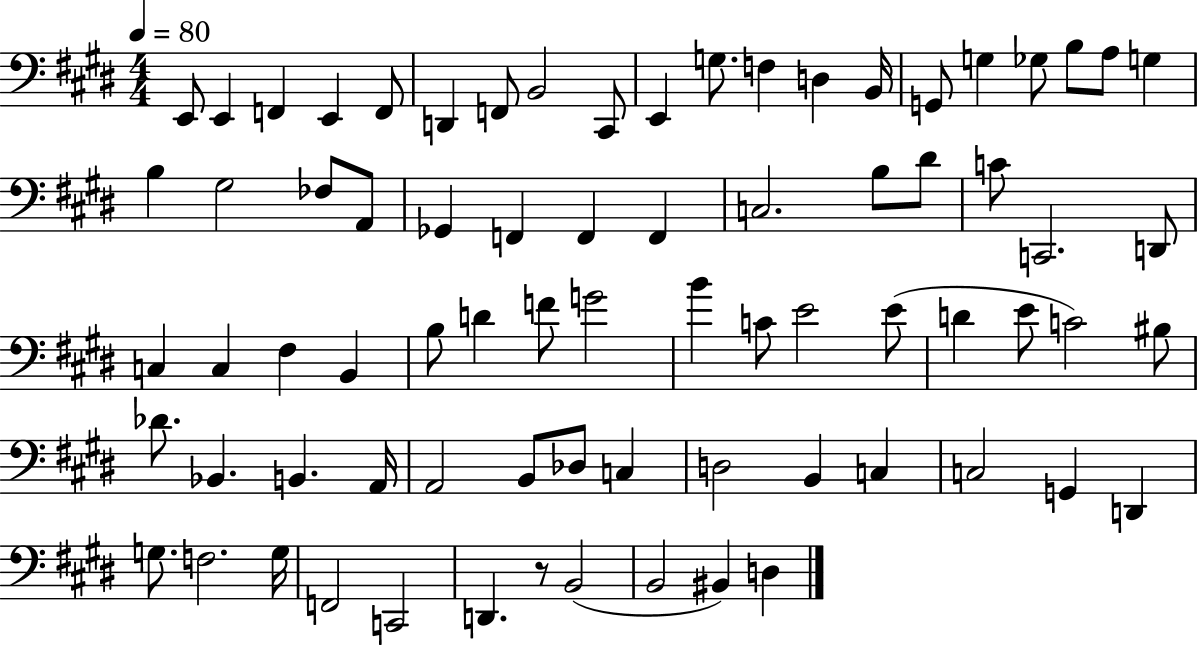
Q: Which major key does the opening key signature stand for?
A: E major